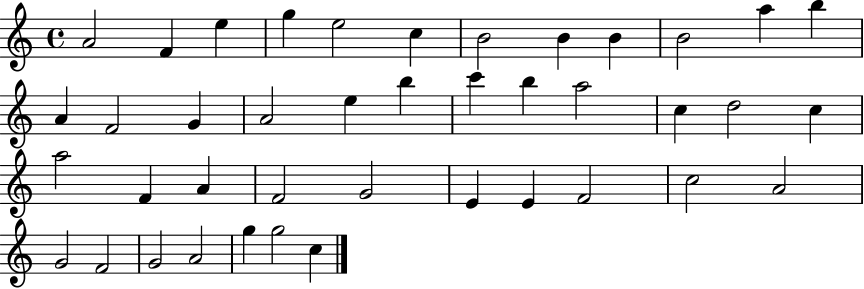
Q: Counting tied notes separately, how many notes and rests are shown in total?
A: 41